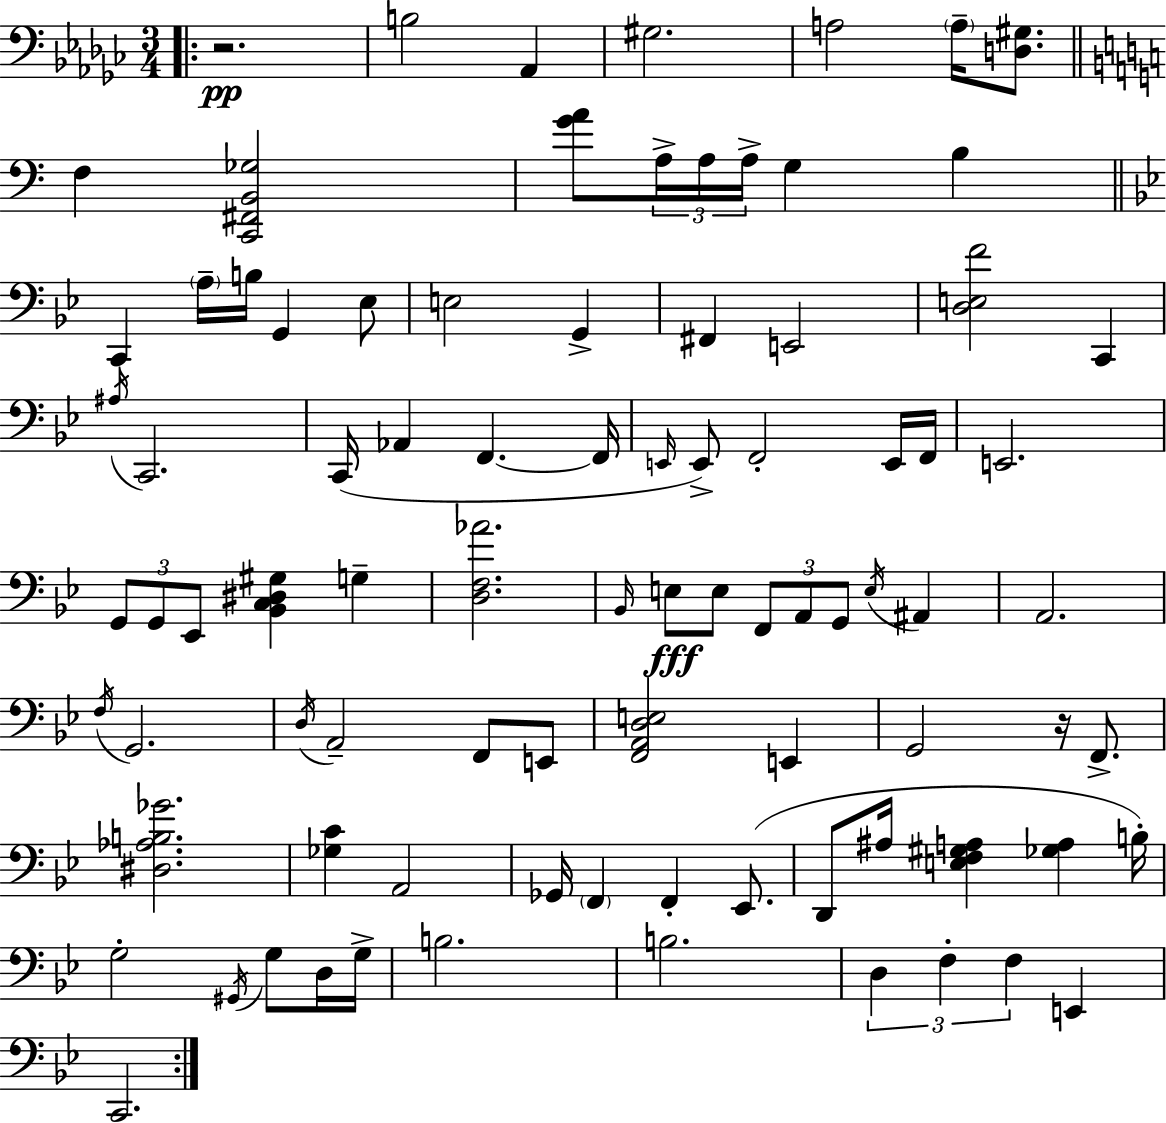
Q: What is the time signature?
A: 3/4